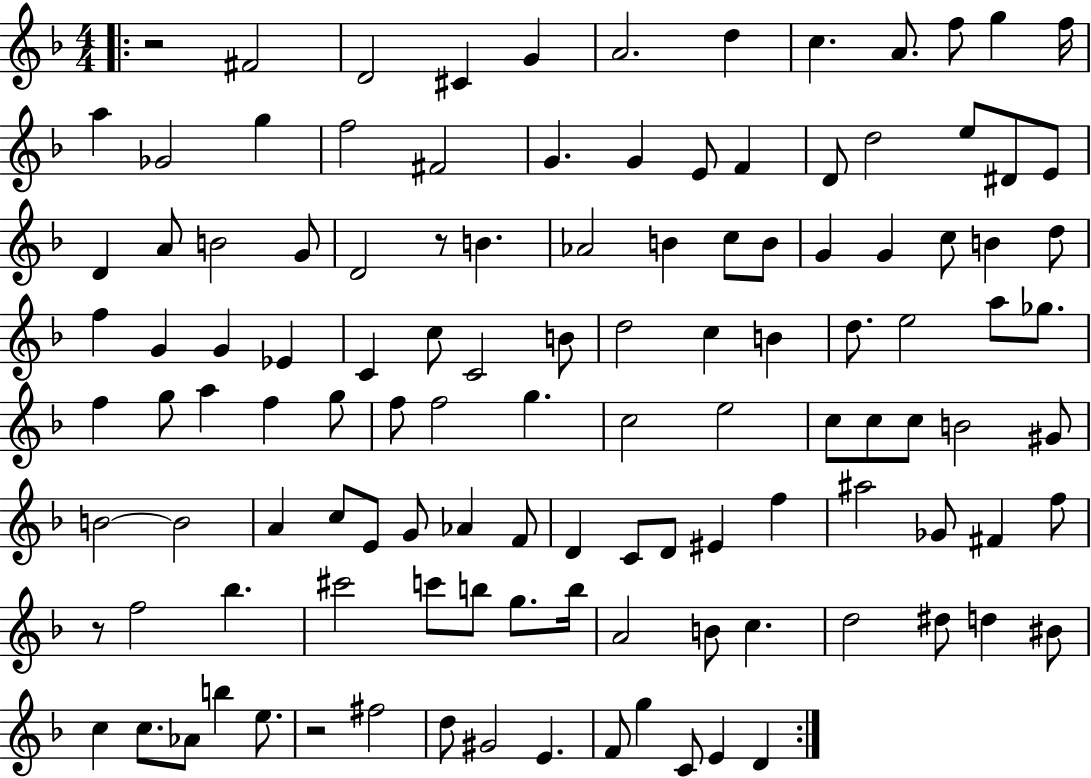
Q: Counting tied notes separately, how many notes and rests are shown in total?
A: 119